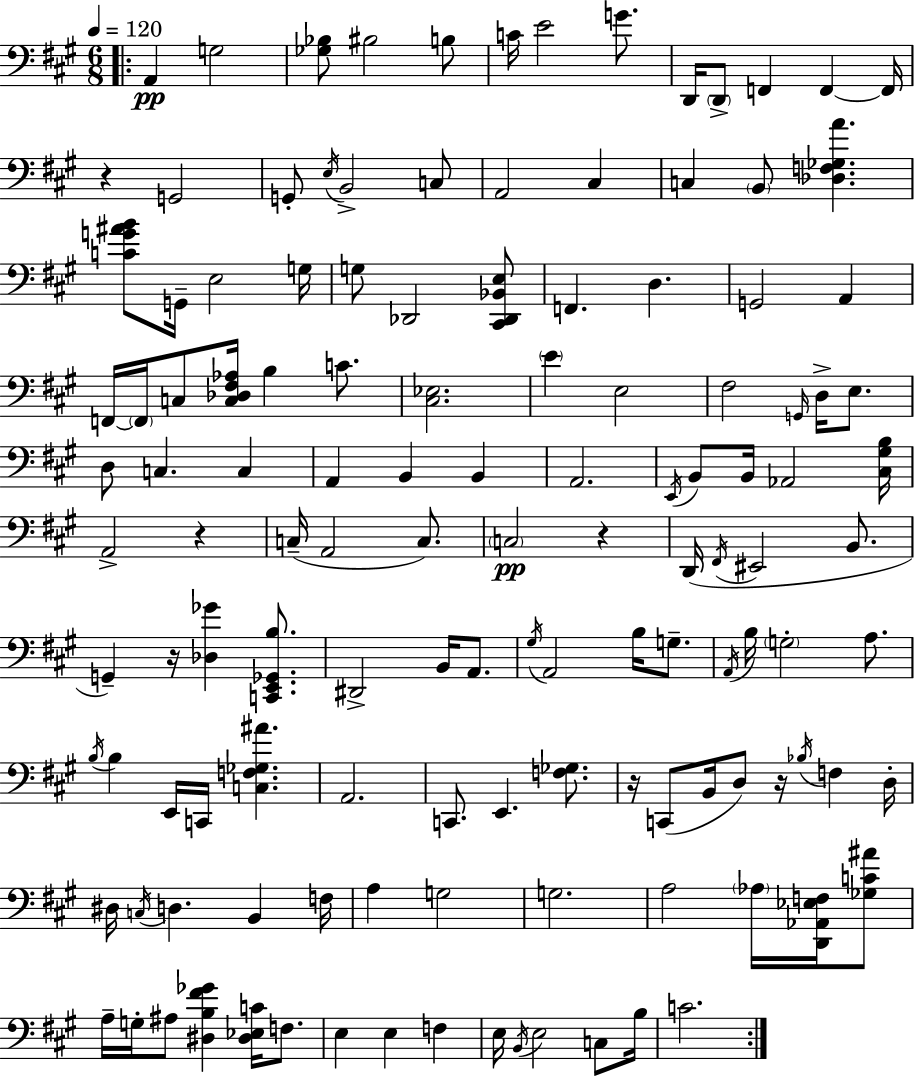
A2/q G3/h [Gb3,Bb3]/e B#3/h B3/e C4/s E4/h G4/e. D2/s D2/e F2/q F2/q F2/s R/q G2/h G2/e {E3/s} B2/h C3/e A2/h C#3/q C3/q B2/e [Db3,F3,Gb3,A4]/q. [C4,G4,A#4,B4]/e G2/s E3/h G3/s G3/e Db2/h [C#2,Db2,Bb2,E3]/e F2/q. D3/q. G2/h A2/q F2/s F2/s C3/e [C3,Db3,F#3,Ab3]/s B3/q C4/e. [C#3,Eb3]/h. E4/q E3/h F#3/h {G2/s} D3/s E3/e. D3/e C3/q. C3/q A2/q B2/q B2/q A2/h. {E2/s} B2/e B2/s Ab2/h [C#3,G#3,B3]/s A2/h R/q C3/s A2/h C3/e. C3/h R/q D2/s {F#2/s} E#2/h B2/e. G2/q R/s [Db3,Gb4]/q [C2,E2,Gb2,B3]/e. D#2/h B2/s A2/e. {G#3/s} A2/h B3/s G3/e. {A2/s} B3/s G3/h A3/e. {B3/s} B3/q E2/s C2/s [C3,F3,Gb3,A#4]/q. A2/h. C2/e. E2/q. [F3,Gb3]/e. R/s C2/e B2/s D3/e R/s {Bb3/s} F3/q D3/s D#3/s {C3/s} D3/q. B2/q F3/s A3/q G3/h G3/h. A3/h Ab3/s [D2,Ab2,Eb3,F3]/s [Gb3,C4,A#4]/e A3/s G3/s A#3/e [D#3,B3,F#4,Gb4]/q [D#3,Eb3,C4]/s F3/e. E3/q E3/q F3/q E3/s {B2/s} E3/h C3/e B3/s C4/h.